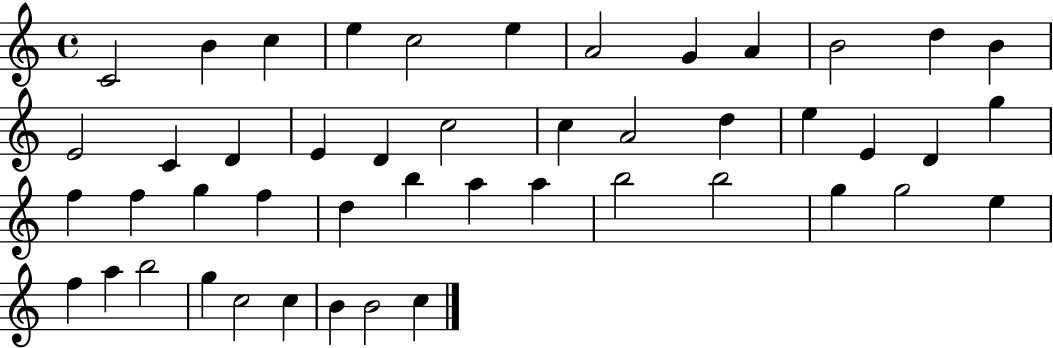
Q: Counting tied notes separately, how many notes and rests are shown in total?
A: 47